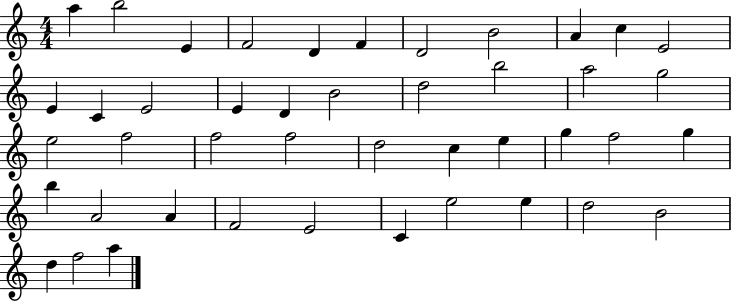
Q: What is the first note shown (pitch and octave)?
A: A5